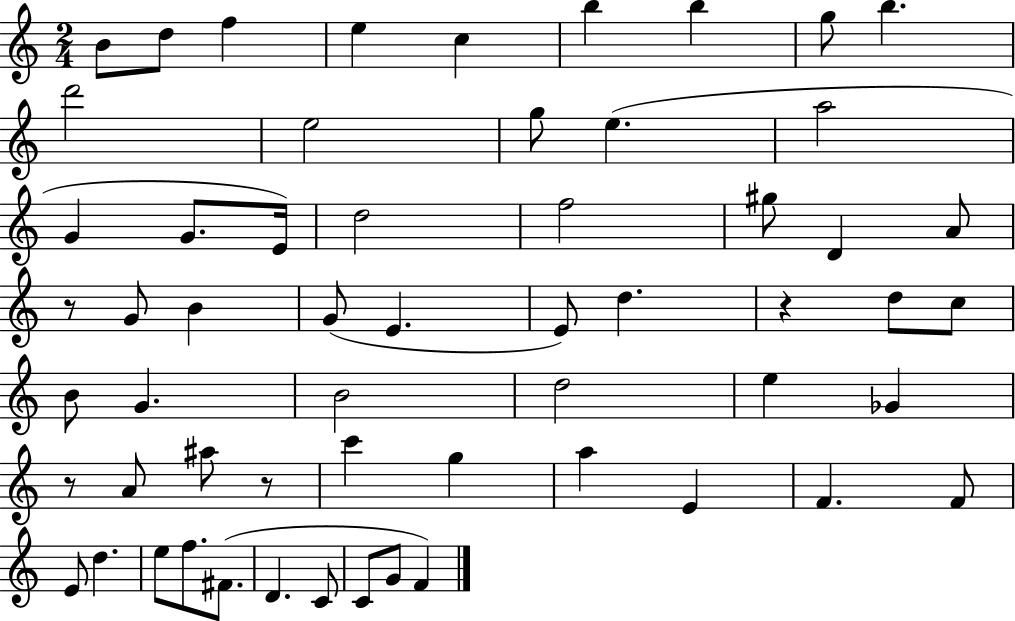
B4/e D5/e F5/q E5/q C5/q B5/q B5/q G5/e B5/q. D6/h E5/h G5/e E5/q. A5/h G4/q G4/e. E4/s D5/h F5/h G#5/e D4/q A4/e R/e G4/e B4/q G4/e E4/q. E4/e D5/q. R/q D5/e C5/e B4/e G4/q. B4/h D5/h E5/q Gb4/q R/e A4/e A#5/e R/e C6/q G5/q A5/q E4/q F4/q. F4/e E4/e D5/q. E5/e F5/e. F#4/e. D4/q. C4/e C4/e G4/e F4/q